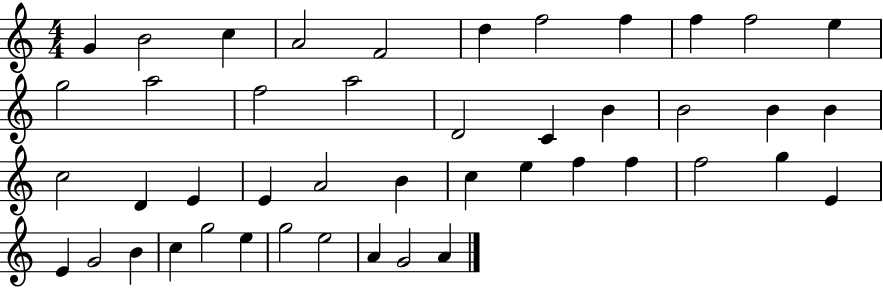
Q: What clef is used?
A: treble